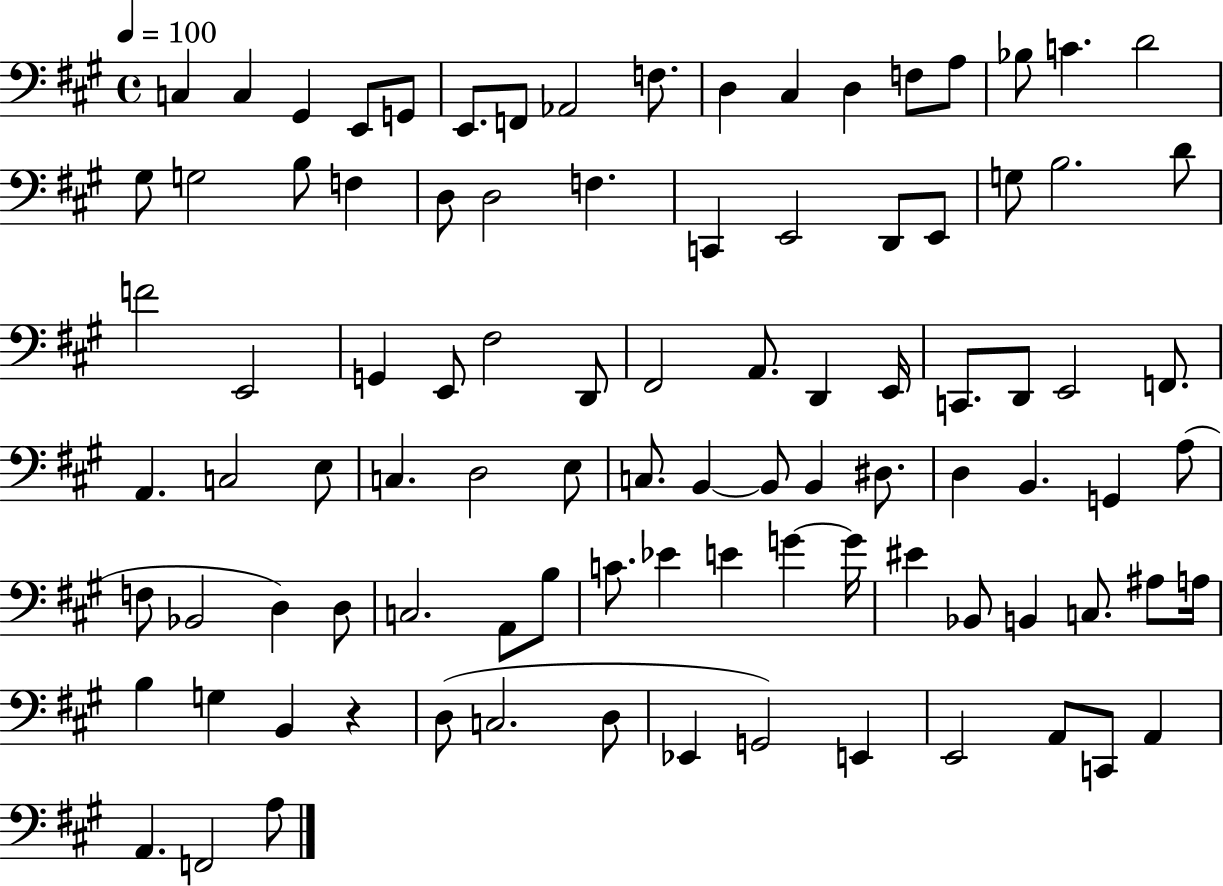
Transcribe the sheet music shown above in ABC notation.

X:1
T:
M:C
L:1/8
Q:1/4=100
K:A clef=bass
=C,2 =C,2 G,,2 E,, =G,, | E,,3/2 =F,, _A,,4 =F,3/2 | D,2 C,2 D,2 =F, A, | _B, =C3 D4 |
G, =G,4 B, =F,2 | D, D,4 =F,3 | =C,,2 E,,4 D,, E,, | =G, B,6 D |
=F4 E,,4 | =G,,2 E,, F,4 D,, | F,,4 A,,3/2 D,,2 E,,/2 | =C,,3/2 D,, E,,4 =F,,3/2 |
A,,3 =C,4 E, | =C,3 D,4 E, | =C,3/2 B,,2- B,, B,,2 ^D,3/2 | D,2 B,,3 =G,,2 (A, |
=F, _B,,4 D,2) D, | =C,6 A,, B, | =C3/2 _E2 =E2 =G2- =G/2 | ^E2 _B,, =B,,2 =C,3/2 ^A, =A,/2 |
B,2 =G,2 B,,2 z2 | (D, =C,6 D, | _E,,2 =G,,4) =E,,2 | E,,4 A,, =C,, A,,2 |
A,,3 =F,,4 A, |]